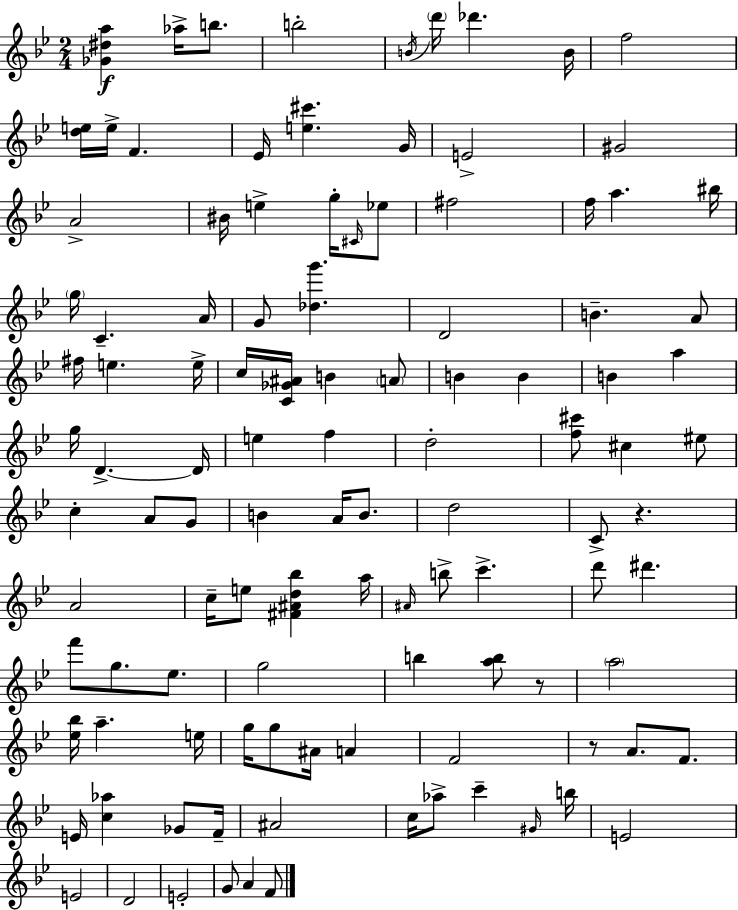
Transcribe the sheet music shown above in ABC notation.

X:1
T:
M:2/4
L:1/8
K:Gm
!f![_G^da]2 !accent!_a/2 =b3/2 | .=b4 | {/=B/2} d'/2 _d'3 =B/2 | f4 |
[d=e]/2 !accent!=e/2 F3 | E/2 [=e^c']3 G/2 | !accent!=E4 | ^G4 |
!accent!A4 | ^B/2 !accent!=e2 .g/2 {^C/2} _e | ^f4 | f/2 a3 ^b/2 |
g/2 !tenuto!C3 A/2 | G [_dg']3 | D4 | !tenuto!=B3 A |
^f/2 =e3 !accent!=e/2 | c/2 [C_G^A]/2 =B2 =A | =B2 =B2 | =B2 a2 |
g/2 !accent!D3- D/2 | =e2 f2 | .d4 | [f^c'] ^c2 ^e |
.c2 A G | =B2 A/2 =B3/2 | d4 | !accent!C z3 |
A4 | !tenuto!c/2 =e [^F^Adb]2 =a/2 | {^A/2} !accent!=b !accent!c'3 | d' ^d'3 |
f' g3/2 e3/2 | g4 | =b2 [a=b] z | a4 |
[eb]/2 !tenuto!a3 =e/2 | g/2 g ^A/2 =A2 | F4 | z A3/2 F3/2 |
=E/2 [c_a]2 _G !tenuto!F/2 | ^A4 | c/2 !accent!_a !tenuto!c'2 {^G/2} =b/2 | =E4 |
=E4 | D4 | .=E4 | G A2 F |]